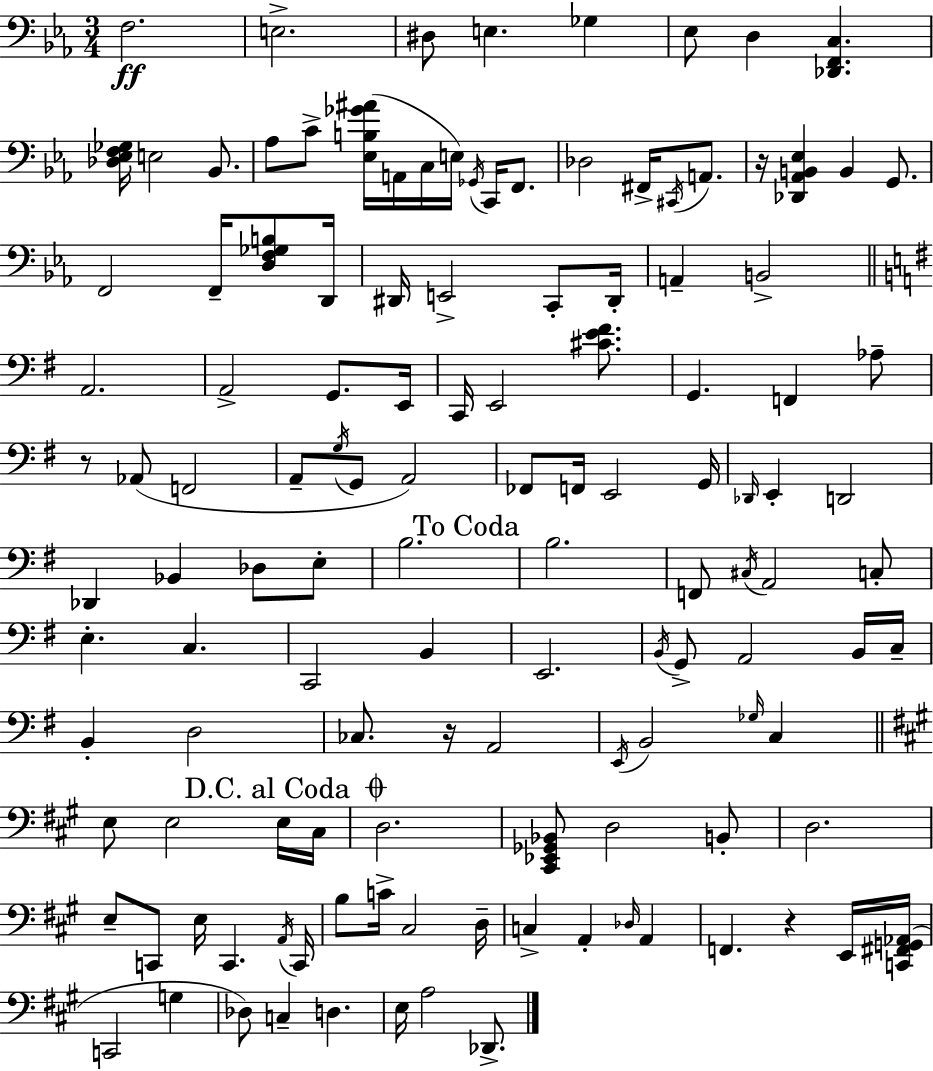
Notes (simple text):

F3/h. E3/h. D#3/e E3/q. Gb3/q Eb3/e D3/q [Db2,F2,C3]/q. [Db3,Eb3,F3,Gb3]/s E3/h Bb2/e. Ab3/e C4/e [Eb3,B3,Gb4,A#4]/s A2/s C3/s E3/s {Gb2/s} C2/s F2/e. Db3/h F#2/s {C#2/s} A2/e. R/s [Db2,Ab2,B2,Eb3]/q B2/q G2/e. F2/h F2/s [D3,F3,Gb3,B3]/e D2/s D#2/s E2/h C2/e D#2/s A2/q B2/h A2/h. A2/h G2/e. E2/s C2/s E2/h [C#4,E4,F#4]/e. G2/q. F2/q Ab3/e R/e Ab2/e F2/h A2/e {G3/s} G2/e A2/h Fb2/e F2/s E2/h G2/s {Db2/s} E2/q D2/h Db2/q Bb2/q Db3/e E3/e B3/h. B3/h. F2/e {C#3/s} A2/h C3/e E3/q. C3/q. C2/h B2/q E2/h. {B2/s} G2/e A2/h B2/s C3/s B2/q D3/h Cb3/e. R/s A2/h {E2/s} B2/h {Gb3/s} C3/q E3/e E3/h E3/s C#3/s D3/h. [C#2,Eb2,Gb2,Bb2]/e D3/h B2/e D3/h. E3/e C2/e E3/s C2/q. {A2/s} C2/s B3/e C4/s C#3/h D3/s C3/q A2/q {Db3/s} A2/q F2/q. R/q E2/s [C2,F#2,G2,Ab2]/s C2/h G3/q Db3/e C3/q D3/q. E3/s A3/h Db2/e.